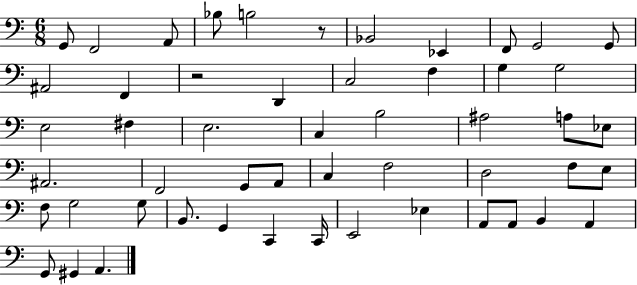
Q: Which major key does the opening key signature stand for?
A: C major